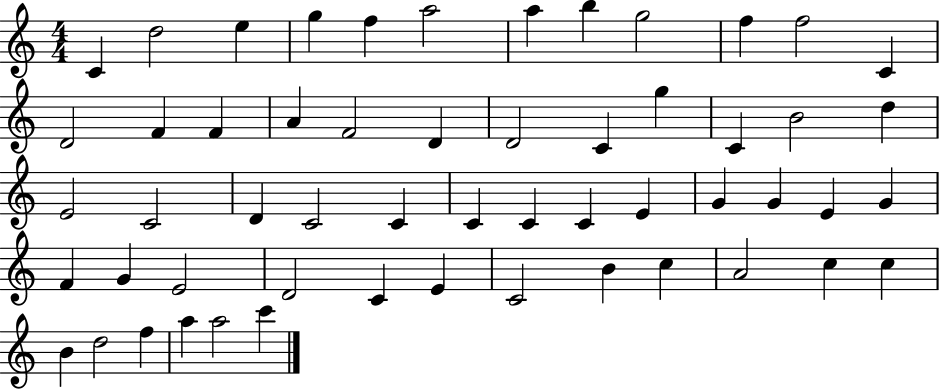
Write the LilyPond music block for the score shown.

{
  \clef treble
  \numericTimeSignature
  \time 4/4
  \key c \major
  c'4 d''2 e''4 | g''4 f''4 a''2 | a''4 b''4 g''2 | f''4 f''2 c'4 | \break d'2 f'4 f'4 | a'4 f'2 d'4 | d'2 c'4 g''4 | c'4 b'2 d''4 | \break e'2 c'2 | d'4 c'2 c'4 | c'4 c'4 c'4 e'4 | g'4 g'4 e'4 g'4 | \break f'4 g'4 e'2 | d'2 c'4 e'4 | c'2 b'4 c''4 | a'2 c''4 c''4 | \break b'4 d''2 f''4 | a''4 a''2 c'''4 | \bar "|."
}